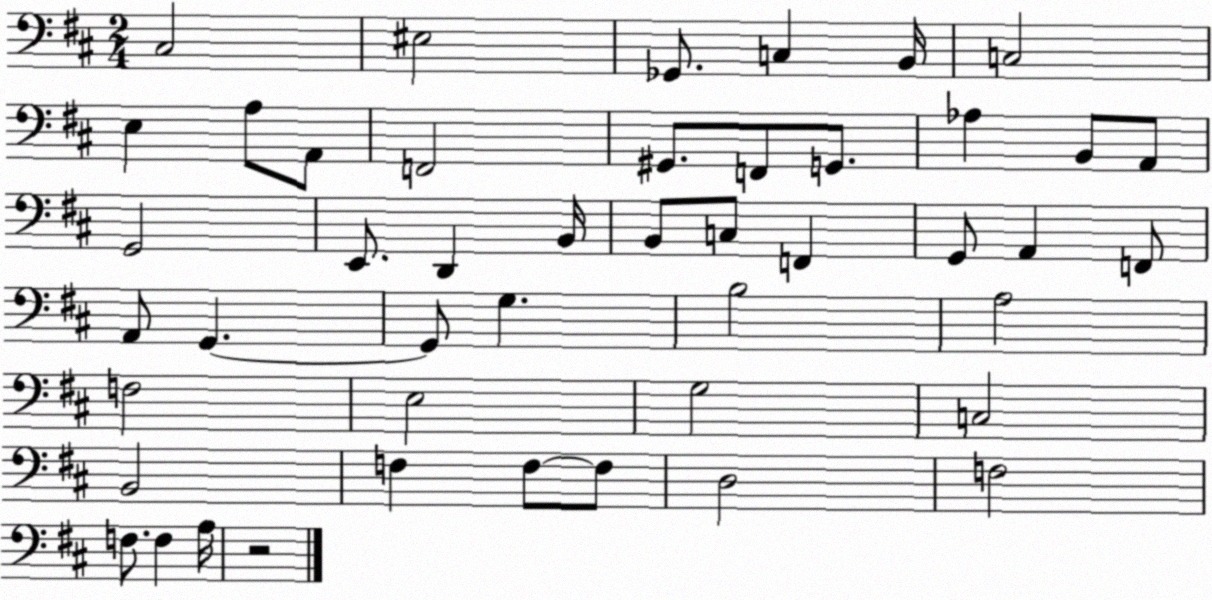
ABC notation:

X:1
T:
M:2/4
L:1/8
K:D clef=bass
C,4 | ^E,4 | _G,,3/2 =C,2 B,,/2 | =C,4 |
E,2 A, A,, | =F,,4 | ^G,,3/2 =F,, =G,,3/2 | _A,2 B,, =A,, |
G,,4 | E,,3/2 D,,2 B,,/2 | B,, =C, =F,,2 | G,, A,,2 =F,, |
A,, G,,3- | G,, G,3 | B,4 | A,4 |
=F,4 | E,4 | G,4 | =C,4 |
B,,4 | =F,2 =F,- =F, | D,4 | =F,4 |
=F,3/2 =F,2 A,/2 | z4 |]